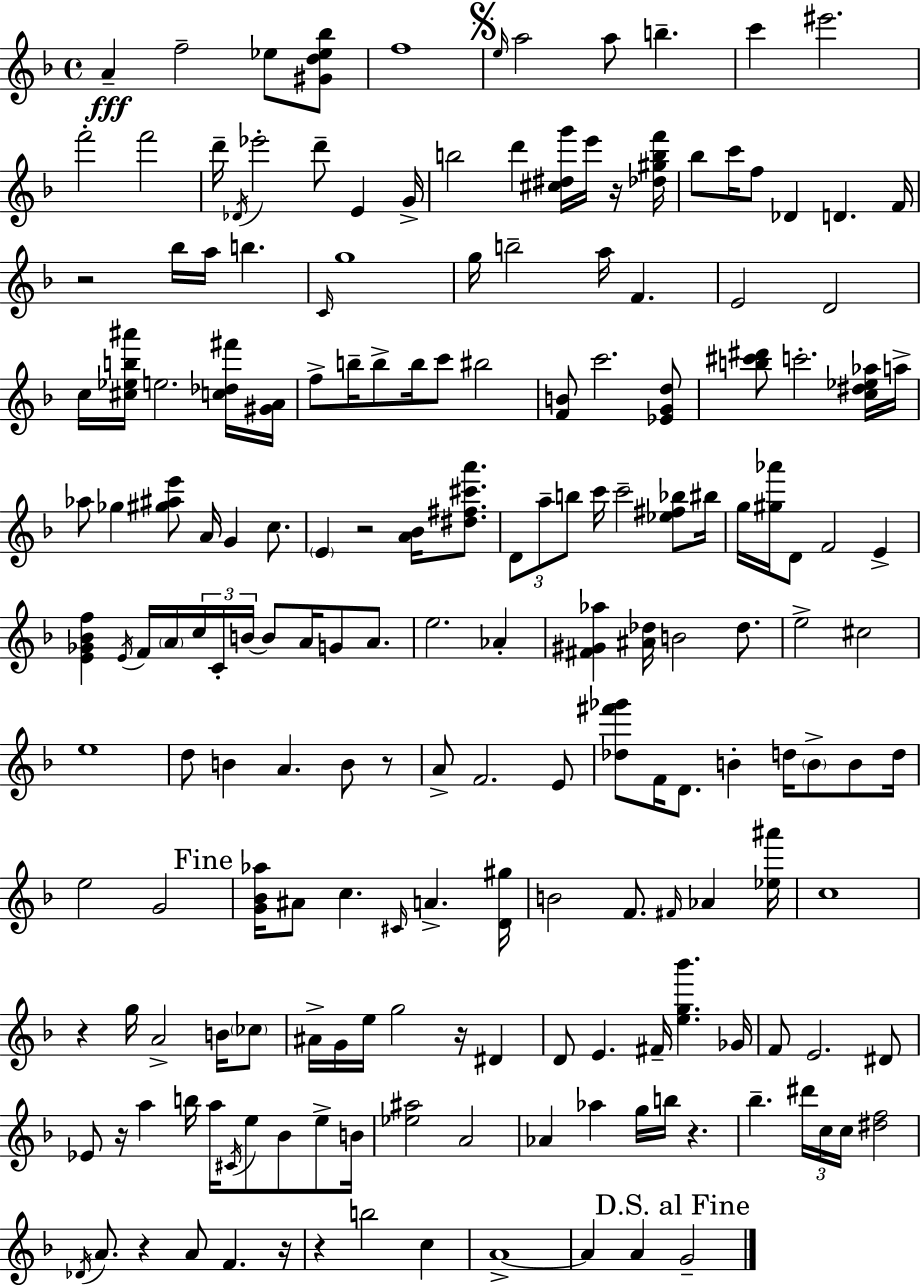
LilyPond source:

{
  \clef treble
  \time 4/4
  \defaultTimeSignature
  \key d \minor
  a'4--\fff f''2-- ees''8 <gis' d'' ees'' bes''>8 | f''1 | \mark \markup { \musicglyph "scripts.segno" } \grace { e''16 } a''2 a''8 b''4.-- | c'''4 eis'''2. | \break f'''2-. f'''2 | d'''16-- \acciaccatura { des'16 } ees'''2-. d'''8-- e'4 g'16-> | b''2 d'''4 <cis'' dis'' g'''>16 e'''16 r16 <des'' gis'' b'' f'''>16 | bes''8 c'''16 f''8 des'4 d'4. f'16 | \break r2 bes''16 a''16 b''4. | \grace { c'16 } g''1 | g''16 b''2-- a''16 f'4. | e'2 d'2 | \break c''16 <cis'' ees'' b'' ais'''>16 e''2. <c'' des'' fis'''>16 <gis' a'>16 | f''8-> b''16-- b''8-> b''16 c'''8 bis''2 | <f' b'>8 c'''2. <ees' g' d''>8 | <b'' cis''' dis'''>8 c'''2.-. <c'' dis'' ees'' aes''>16 a''16-> | \break aes''8 ges''4 <gis'' ais'' e'''>8 a'16 g'4 c''8. | \parenthesize e'4 r2 <a' bes'>16 <dis'' fis'' cis''' a'''>8. | \tuplet 3/2 { d'8 a''8-- b''8 } c'''16 c'''2-- <ees'' fis'' bes''>8 bis''16 | g''16 <gis'' aes'''>16 d'8 f'2 e'4-> | \break <e' ges' bes' f''>4 \acciaccatura { e'16 } f'16 \parenthesize a'16 \tuplet 3/2 { c''16 c'16-. b'16~ } b'8 a'16 g'8 a'8. | e''2. aes'4-. | <fis' gis' aes''>4 <ais' des''>16 b'2 des''8. | e''2-> cis''2 | \break e''1 | d''8 b'4 a'4. b'8 r8 | a'8-> f'2. e'8 | <des'' fis''' ges'''>8 f'16 d'8. b'4-. d''16 \parenthesize b'8-> b'8 d''16 | \break e''2 g'2 | \once \override Score.RehearsalMark.break-visibility = #begin-of-line-invisible \once \override Score.RehearsalMark.self-alignment-X = #RIGHT \mark "Fine" <g' bes' aes''>16 ais'8 c''4. \grace { cis'16 } a'4.-> <d' gis''>16 | b'2 f'8. \grace { fis'16 } aes'4 <ees'' ais'''>16 | c''1 | \break r4 g''16 a'2-> b'16 \parenthesize ces''8 | ais'16-> g'16 e''16 g''2 r16 dis'4 | d'8 e'4. fis'16-- <e'' g'' bes'''>4. ges'16 | f'8 e'2. dis'8 | \break ees'8 r16 a''4 b''16 a''16 \acciaccatura { cis'16 } e''8 bes'8 e''8-> b'16 | <ees'' ais''>2 a'2 | aes'4 aes''4 g''16 b''16 r4. | bes''4.-- \tuplet 3/2 { dis'''16 c''16 c''16 } <dis'' f''>2 | \break \acciaccatura { des'16 } a'8. r4 a'8 f'4. r16 | r4 b''2 c''4 | a'1->~ | a'4 a'4 g'2-- | \break \once \override Score.RehearsalMark.break-visibility = #begin-of-line-invisible \once \override Score.RehearsalMark.self-alignment-X = #RIGHT \mark "D.S. al Fine" \bar "|."
}